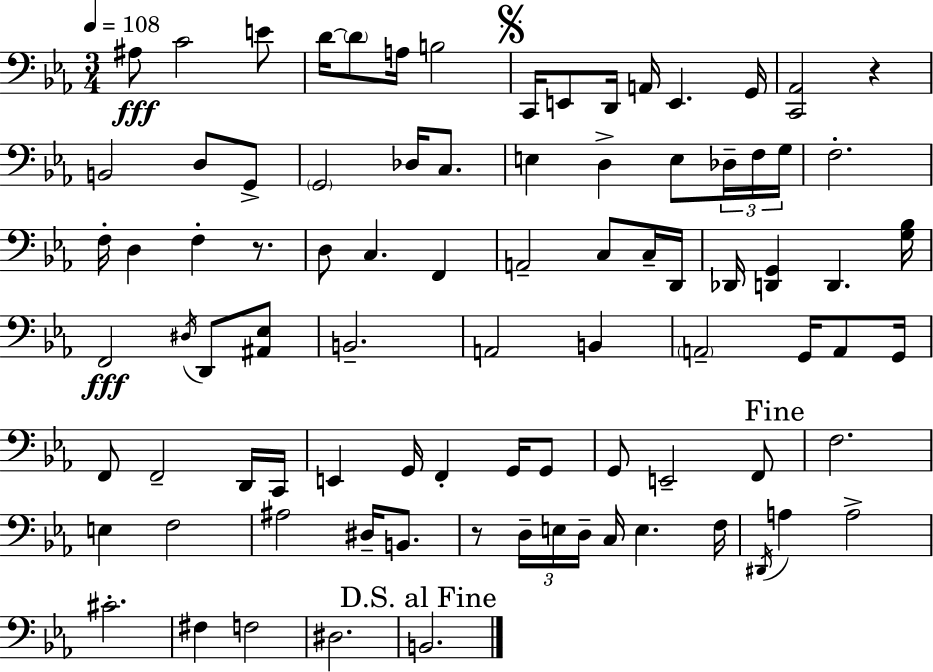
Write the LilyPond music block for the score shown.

{
  \clef bass
  \numericTimeSignature
  \time 3/4
  \key c \minor
  \tempo 4 = 108
  ais8\fff c'2 e'8 | d'16~ \parenthesize d'8 a16 b2 | \mark \markup { \musicglyph "scripts.segno" } c,16 e,8 d,16 a,16 e,4. g,16 | <c, aes,>2 r4 | \break b,2 d8 g,8-> | \parenthesize g,2 des16 c8. | e4 d4-> e8 \tuplet 3/2 { des16-- f16 g16 } | f2.-. | \break f16-. d4 f4-. r8. | d8 c4. f,4 | a,2-- c8 c16-- d,16 | des,16 <d, g,>4 d,4. <g bes>16 | \break f,2\fff \acciaccatura { dis16 } d,8 <ais, ees>8 | b,2.-- | a,2 b,4 | \parenthesize a,2-- g,16 a,8 g,16 | \break f,8 f,2-- d,16 c,16 | e,4 g,16 f,4-. g,16 g,8 | g,8 e,2-- f,8 | \once \override Score.RehearsalMark.break-visibility = #begin-of-line-invisible \once \override Score.RehearsalMark.self-alignment-X = #RIGHT \mark "Fine" f2. | \break e4 f2 | ais2 dis16-- b,8. | r8 \tuplet 3/2 { d16-- e16 d16-- } c16 e4. f16 | \acciaccatura { dis,16 } a4 a2-> | \break cis'2.-. | fis4 f2 | dis2. | b,2. | \break \once \override Score.RehearsalMark.break-visibility = #begin-of-line-invisible \once \override Score.RehearsalMark.self-alignment-X = #RIGHT \mark "D.S. al Fine" \bar "|."
}